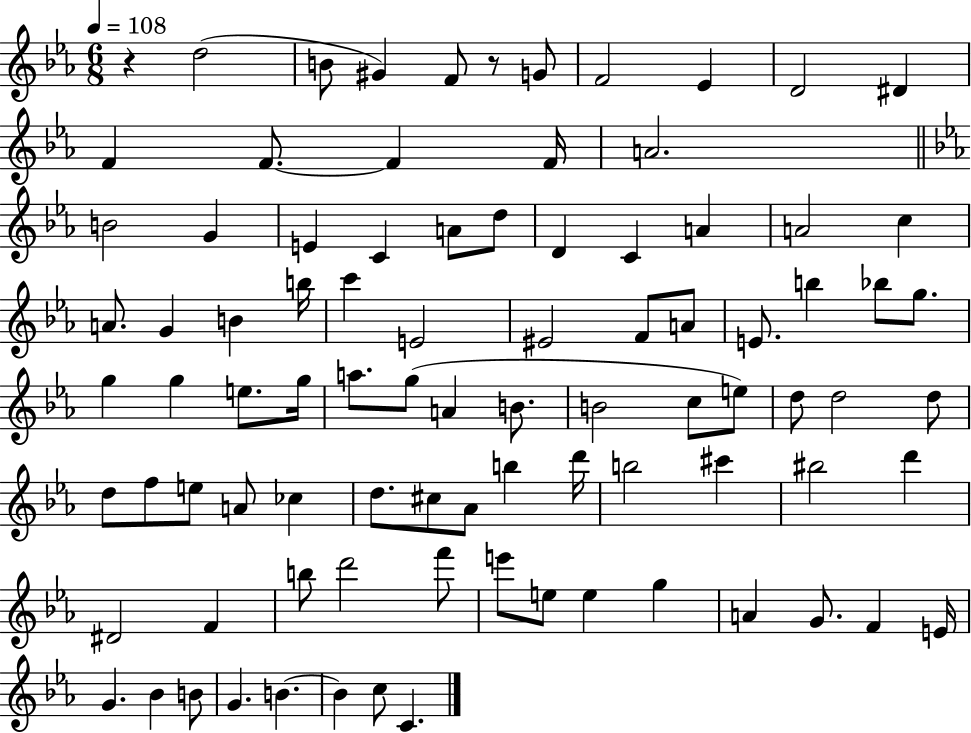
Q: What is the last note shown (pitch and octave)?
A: C4